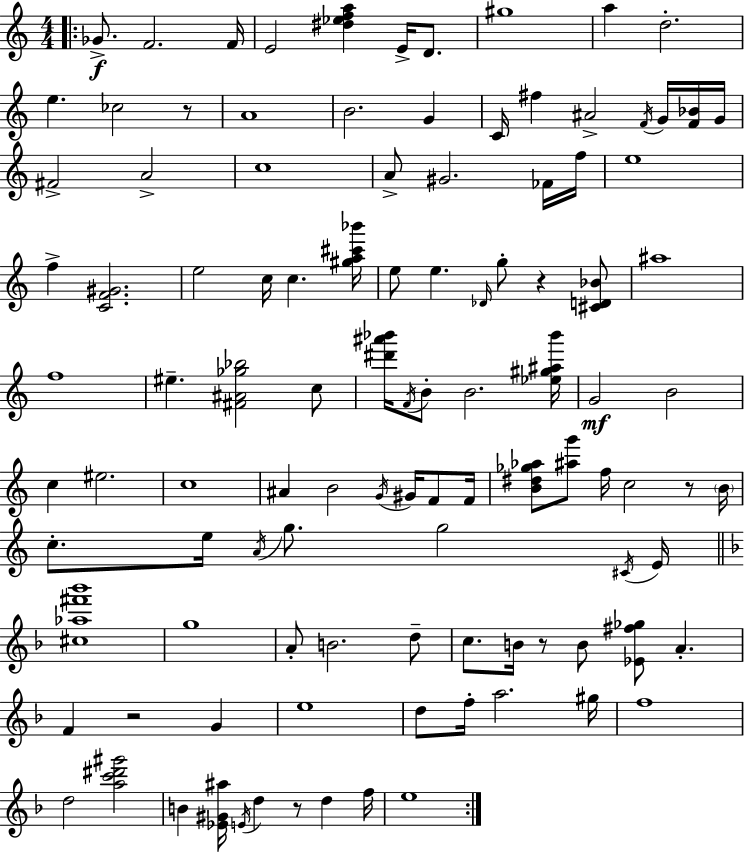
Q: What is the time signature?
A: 4/4